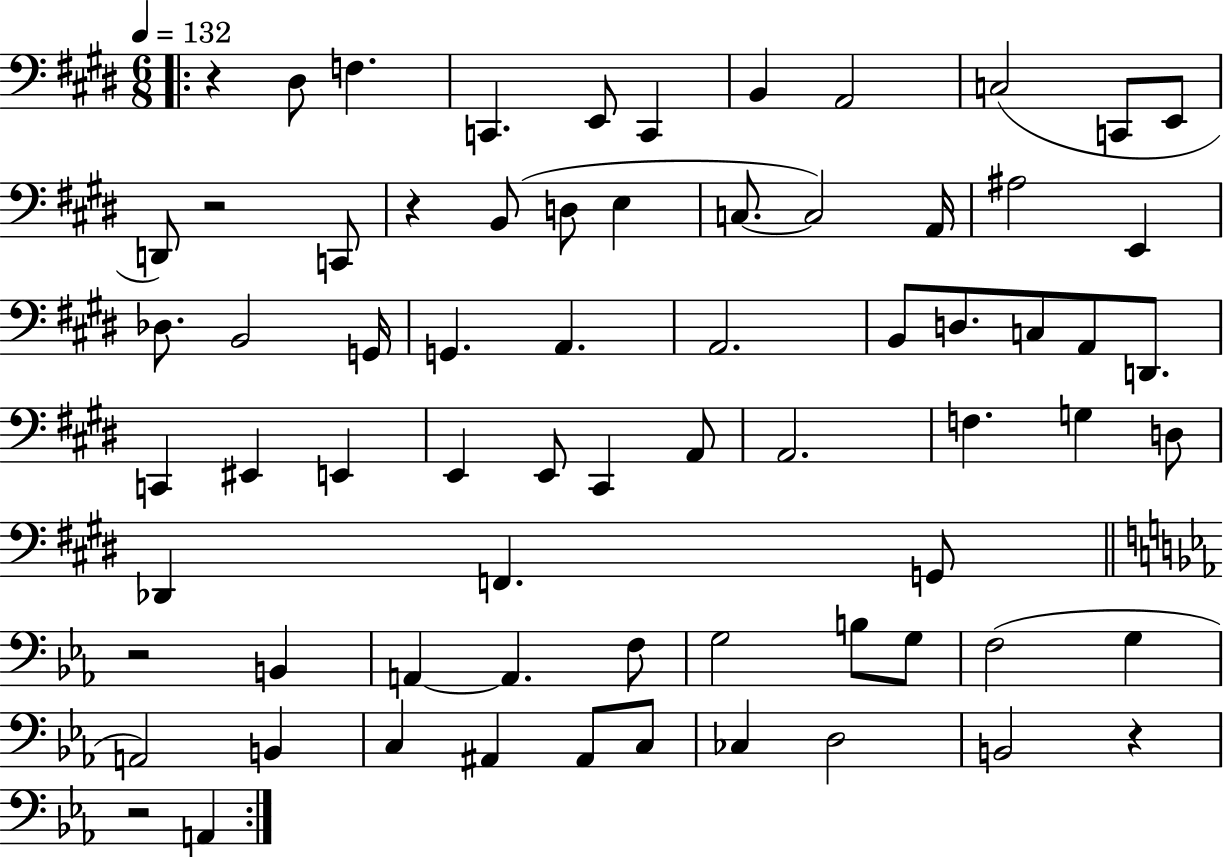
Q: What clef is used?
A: bass